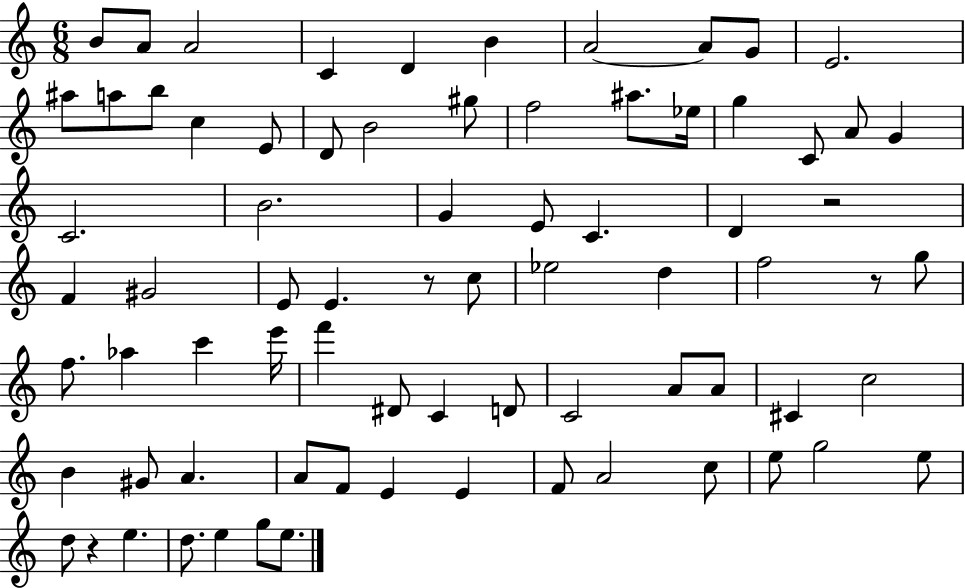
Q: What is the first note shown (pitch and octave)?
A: B4